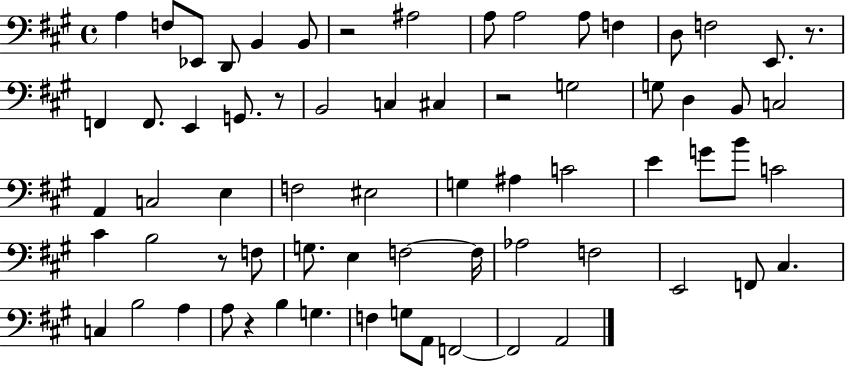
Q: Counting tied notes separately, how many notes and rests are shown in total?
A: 68